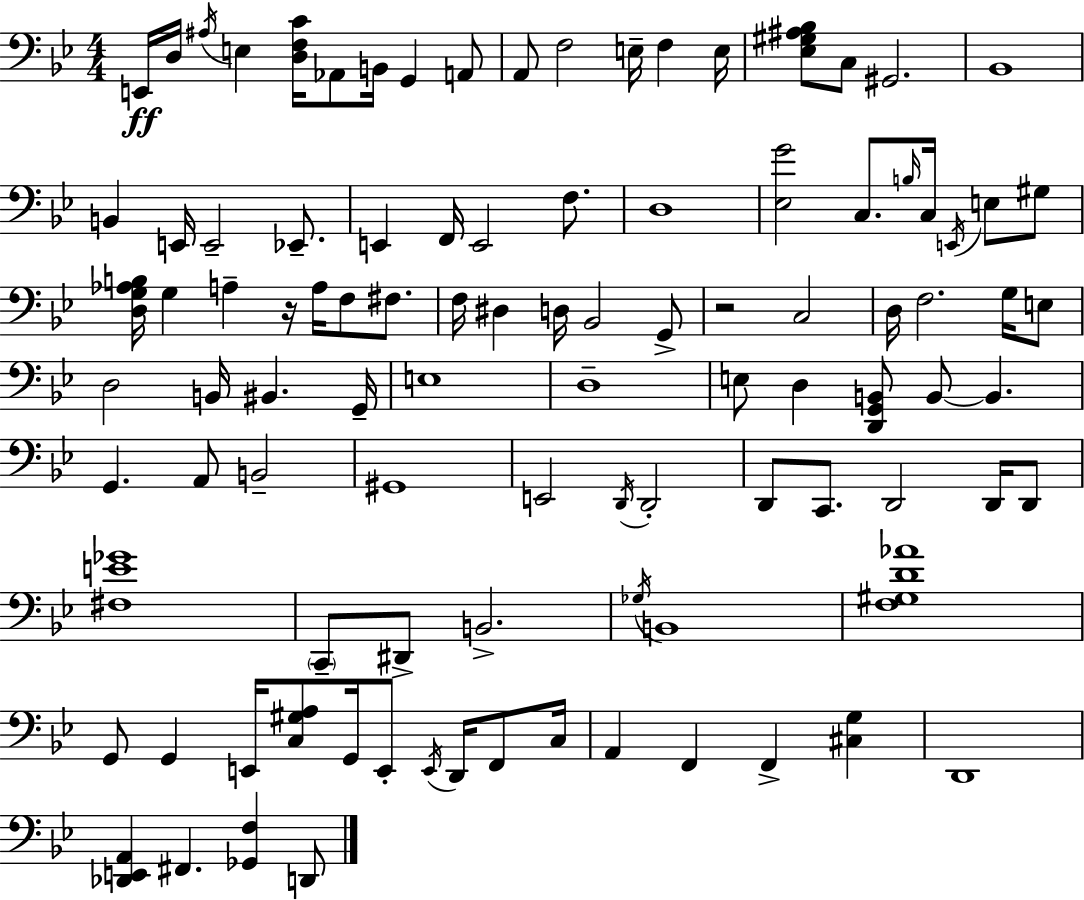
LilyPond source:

{
  \clef bass
  \numericTimeSignature
  \time 4/4
  \key bes \major
  e,16\ff d16 \acciaccatura { ais16 } e4 <d f c'>16 aes,8 b,16 g,4 a,8 | a,8 f2 e16-- f4 e16 | <ees gis ais bes>8 c8 gis,2. | bes,1 | \break b,4 e,16 e,2-- ees,8.-- | e,4 f,16 e,2 f8. | d1 | <ees g'>2 c8. \grace { b16 } c16 \acciaccatura { e,16 } e8 gis8 | \break <d g aes b>16 g4 a4-- r16 a16 f8 fis8. | f16 dis4 d16 bes,2 g,8-> | r2 c2 | d16 f2. g16 e8 | \break d2 b,16 bis,4. g,16-- | e1 | d1-- | e8 d4 <d, g, b,>8 b,8~ b,4. | \break g,4. a,8 b,2-- | gis,1 | e,2 \acciaccatura { d,16 } d,2-. | d,8 c,8. d,2 d,16 d,8 | \break <fis e' ges'>1 | \parenthesize c,8-- dis,8-> b,2.-> | \acciaccatura { ges16 } b,1 | <f gis d' aes'>1 | \break g,8 g,4 e,16 <c gis a>8 g,16 e,8-. \acciaccatura { e,16 } d,16 f,8 c16 | a,4 f,4 f,4-> <cis g>4 | d,1 | <des, e, a,>4 fis,4. <ges, f>4 d,8 | \break \bar "|."
}